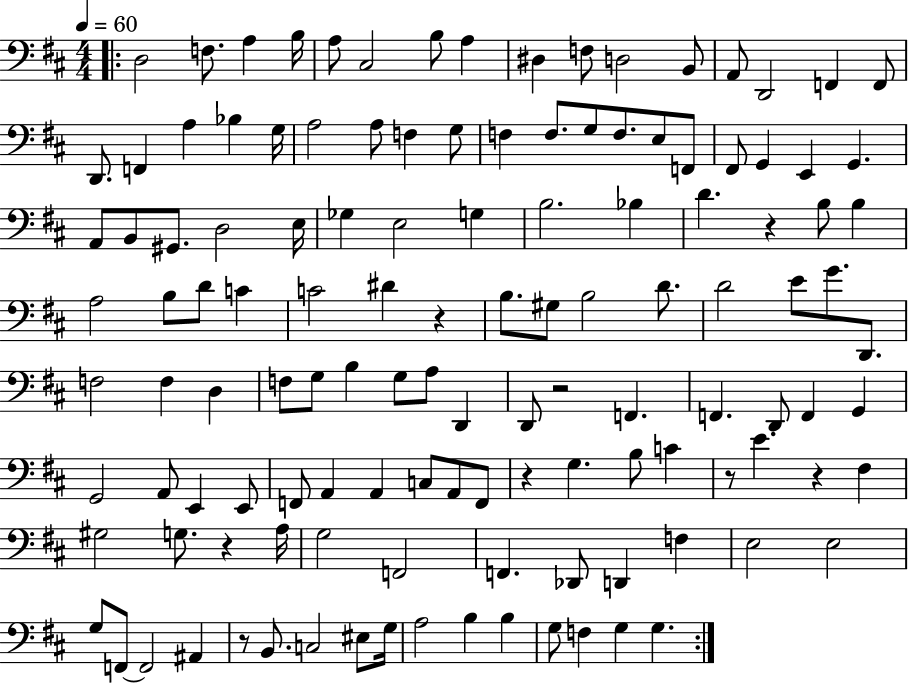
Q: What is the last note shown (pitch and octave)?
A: G3